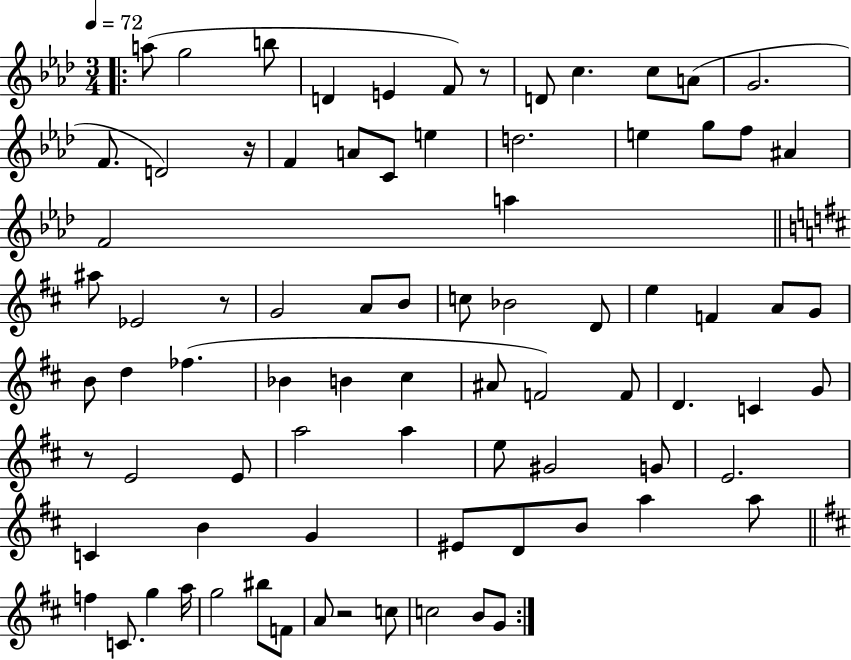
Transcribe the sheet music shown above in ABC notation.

X:1
T:
M:3/4
L:1/8
Q:1/4=72
K:Ab
|: (=a g4 =b | =D2 =E2 F) z | =D c3 c (=A | G6 |
F3/2 =D4) z/2 | F2 =A C =e2 | =d6 | =e2 g f ^A2 |
F4 =a2 ||
K:Bm
^a _E4 z | G4 A B | =c _B4 D | e2 =F2 A G |
B d2 (_f3 | _B2 =B2 c2 | ^A =F4) =F | D3 =C2 G |
z E4 E | a4 a2 | e ^G4 =G | E6 |
=C2 B2 G2 | ^E D B a2 a ||
K:Bm
=f2 =C3/2 g2 a/2 | g4 ^b =F | A z4 =c | =c4 B G :|